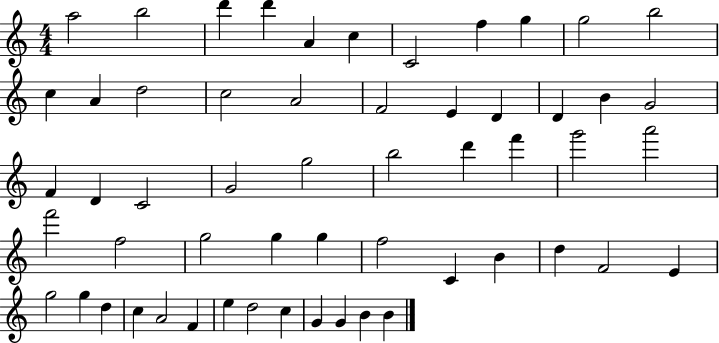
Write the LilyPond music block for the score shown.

{
  \clef treble
  \numericTimeSignature
  \time 4/4
  \key c \major
  a''2 b''2 | d'''4 d'''4 a'4 c''4 | c'2 f''4 g''4 | g''2 b''2 | \break c''4 a'4 d''2 | c''2 a'2 | f'2 e'4 d'4 | d'4 b'4 g'2 | \break f'4 d'4 c'2 | g'2 g''2 | b''2 d'''4 f'''4 | g'''2 a'''2 | \break f'''2 f''2 | g''2 g''4 g''4 | f''2 c'4 b'4 | d''4 f'2 e'4 | \break g''2 g''4 d''4 | c''4 a'2 f'4 | e''4 d''2 c''4 | g'4 g'4 b'4 b'4 | \break \bar "|."
}